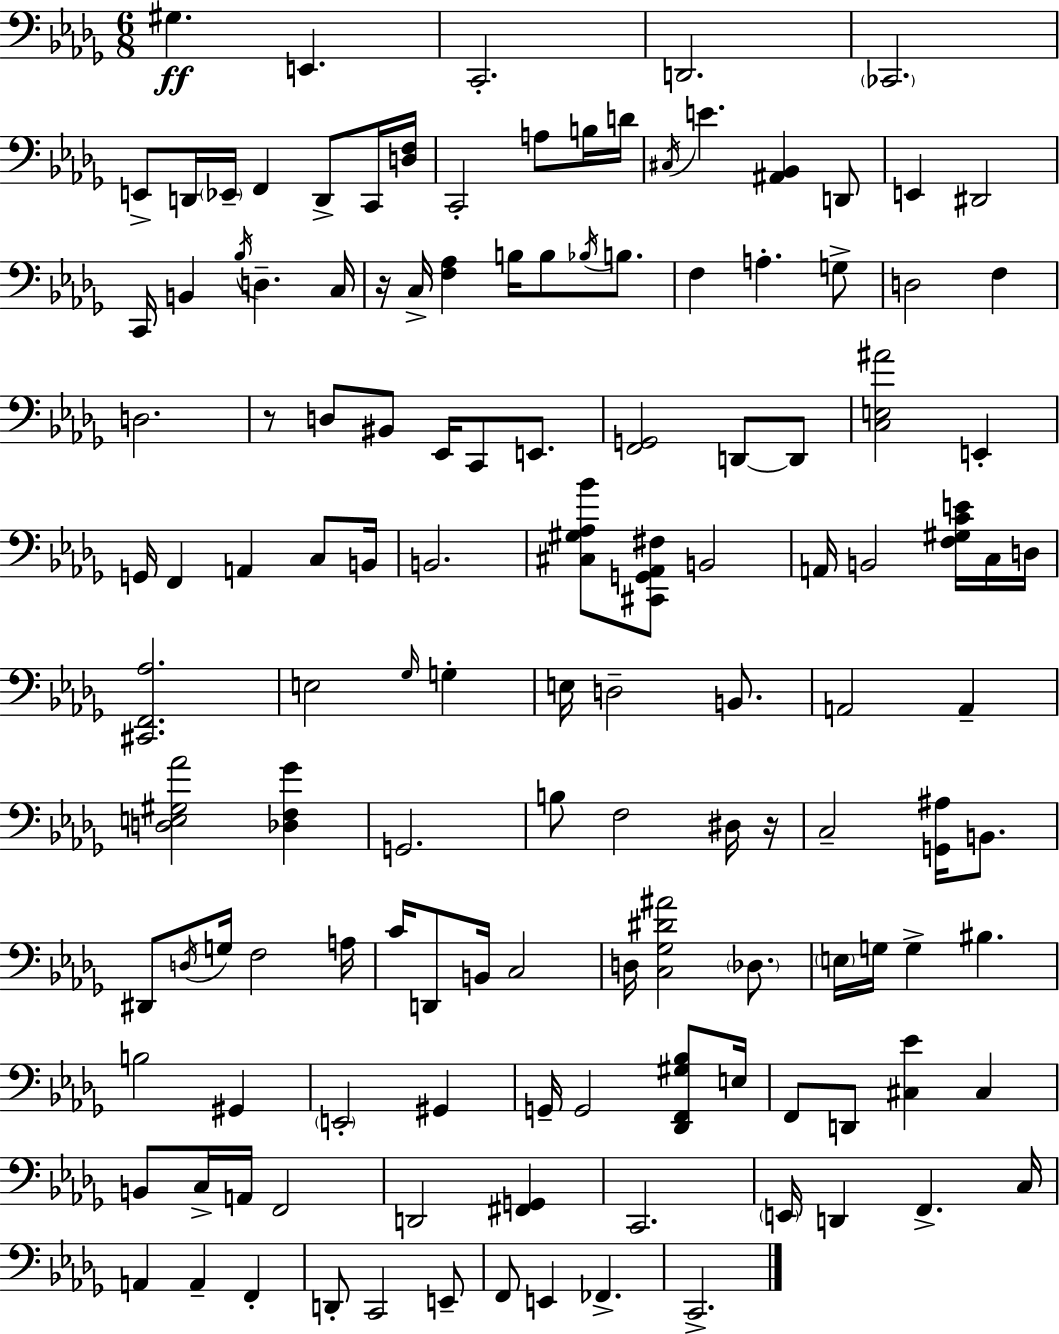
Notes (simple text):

G#3/q. E2/q. C2/h. D2/h. Cb2/h. E2/e D2/s Eb2/s F2/q D2/e C2/s [D3,F3]/s C2/h A3/e B3/s D4/s {C#3/s} E4/q. [A#2,Bb2]/q D2/e E2/q D#2/h C2/s B2/q {Bb3/s} D3/q. C3/s R/s C3/s [F3,Ab3]/q B3/s B3/e {Bb3/s} B3/e. F3/q A3/q. G3/e D3/h F3/q D3/h. R/e D3/e B#2/e Eb2/s C2/e E2/e. [F2,G2]/h D2/e D2/e [C3,E3,A#4]/h E2/q G2/s F2/q A2/q C3/e B2/s B2/h. [C#3,G#3,Ab3,Bb4]/e [C#2,G2,Ab2,F#3]/e B2/h A2/s B2/h [F3,G#3,C4,E4]/s C3/s D3/s [C#2,F2,Ab3]/h. E3/h {Gb3/s} G3/q E3/s D3/h B2/e. A2/h A2/q [D3,E3,G#3,Ab4]/h [Db3,F3,Gb4]/q G2/h. B3/e F3/h D#3/s R/s C3/h [G2,A#3]/s B2/e. D#2/e {D3/s} G3/s F3/h A3/s C4/s D2/e B2/s C3/h D3/s [C3,Gb3,D#4,A#4]/h Db3/e. E3/s G3/s G3/q B#3/q. B3/h G#2/q E2/h G#2/q G2/s G2/h [Db2,F2,G#3,Bb3]/e E3/s F2/e D2/e [C#3,Eb4]/q C#3/q B2/e C3/s A2/s F2/h D2/h [F#2,G2]/q C2/h. E2/s D2/q F2/q. C3/s A2/q A2/q F2/q D2/e C2/h E2/e F2/e E2/q Fb2/q. C2/h.